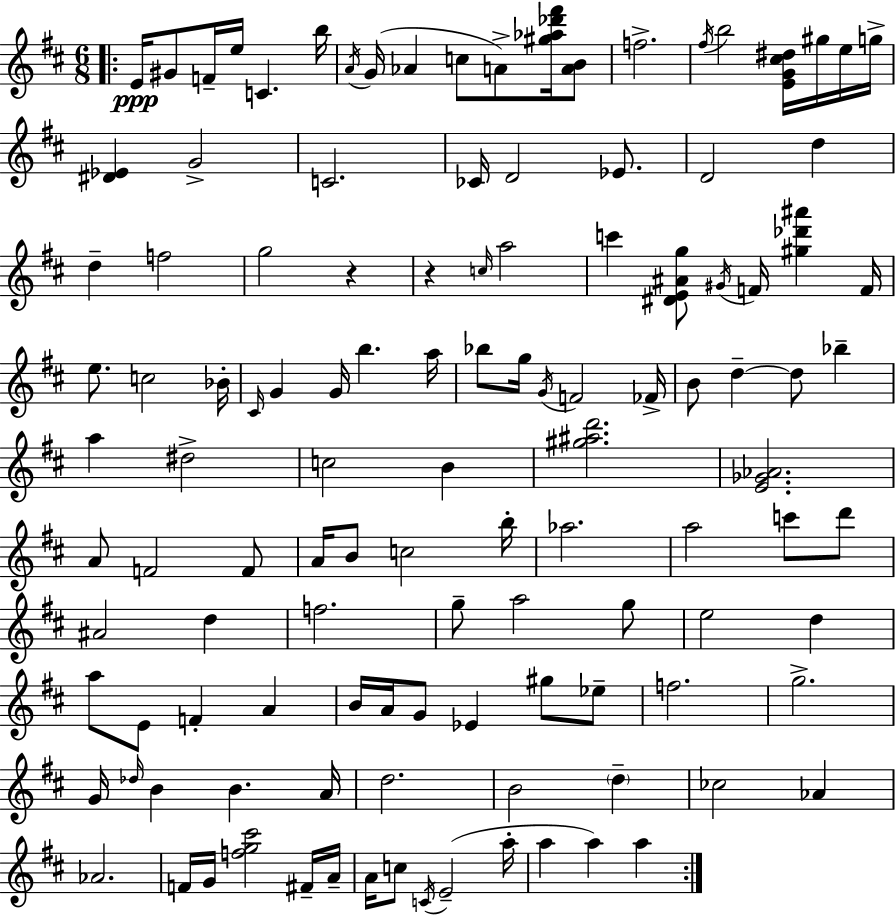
{
  \clef treble
  \numericTimeSignature
  \time 6/8
  \key d \major
  \repeat volta 2 { \bar ".|:" e'16\ppp gis'8 f'16-- e''16 c'4. b''16 | \acciaccatura { a'16 }( g'16 aes'4 c''8 a'8->) <gis'' aes'' des''' fis'''>16 <a' b'>8 | f''2.-> | \acciaccatura { fis''16 } b''2 <e' g' cis'' dis''>16 gis''16 e''16 g''16-> | \break <dis' ees'>4 g'2-> | c'2. | ces'16 d'2 ees'8. | d'2 d''4 | \break d''4-- f''2 | g''2 r4 | r4 \grace { c''16 } a''2 | c'''4 <dis' e' ais' g''>8 \acciaccatura { gis'16 } f'16 <gis'' des''' ais'''>4 f'16 | \break e''8. c''2 bes'16-. | \grace { cis'16 } g'4 g'16 b''4. a''16 | bes''8 g''16 \acciaccatura { g'16 } f'2 fes'16-> | b'8 d''4--~ d''8 bes''4-- | \break a''4 dis''2-> | c''2 b'4 | <gis'' ais'' d'''>2. | <e' ges' aes'>2. | \break a'8 f'2 f'8 | a'16 b'8 c''2 b''16-. | aes''2. | a''2 c'''8 d'''8 | \break ais'2 d''4 | f''2. | g''8-- a''2 g''8 | e''2 d''4 | \break a''8 e'8 f'4-. a'4 | b'16 a'16 g'8 ees'4 gis''8 ees''8-- | f''2. | g''2.-> | \break g'16 \grace { des''16 } b'4 b'4. a'16 | d''2. | b'2 \parenthesize d''4-- | ces''2 aes'4 | \break aes'2. | f'16 g'16 <f'' g'' cis'''>2 fis'16-- a'16-- | a'16 c''8 \acciaccatura { c'16 }( e'2-- a''16-. | a''4 a''4) a''4 | \break }
}